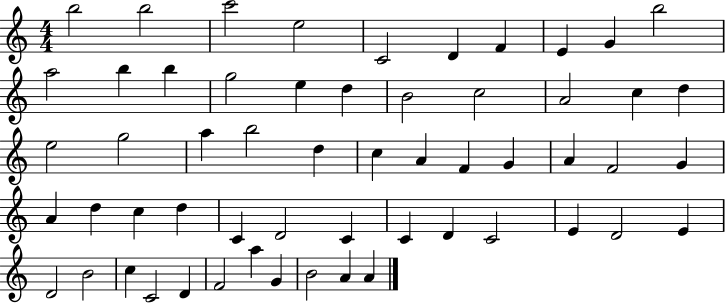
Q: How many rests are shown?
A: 0